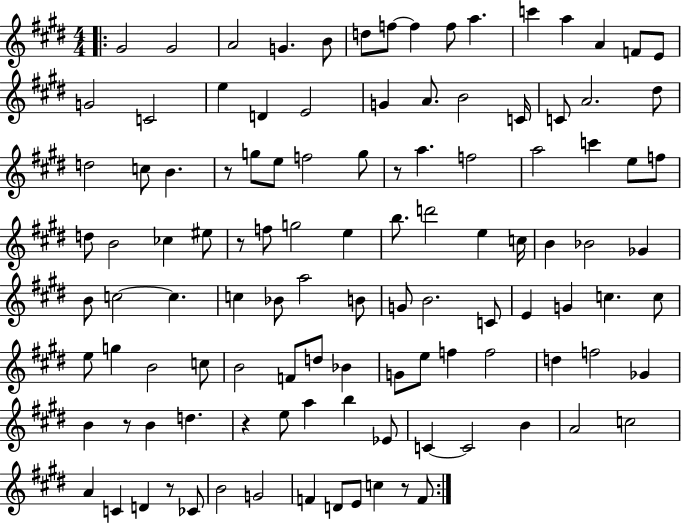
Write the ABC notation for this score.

X:1
T:
M:4/4
L:1/8
K:E
|: G4 G4 | A4 =G3 B | =d =f- =f2 =f a3 | =c'2 a2 A2 =F E |
=G4 =C4 | e2 =D2 E4 | =G2 A3/2 B4 =C/2 | =C A6 d |
=d4 =c B3 | z =g e =f4 =g | z a3 =f4 | a4 =c'2 e =f |
=d B4 _c2 ^e | z =f =g4 e2 | b3/2 =d'4 e2 =c/2 | B2 _B4 _G2 |
B =c4- =c3 | =c2 _B a4 =B | =G B6 =C | E2 =G2 =c3 =c |
e =g2 B4 =c | B4 =F =d _B2 | =G e =f2 =f4 | =d2 =f4 _G2 |
B2 z B2 =d3 | z2 e a2 b2 _E | =C2- =C4 B2 | A4 =c4 |
A2 =C2 =D2 z _C | B4 =G4 | =F2 =D E =c2 z =F :|